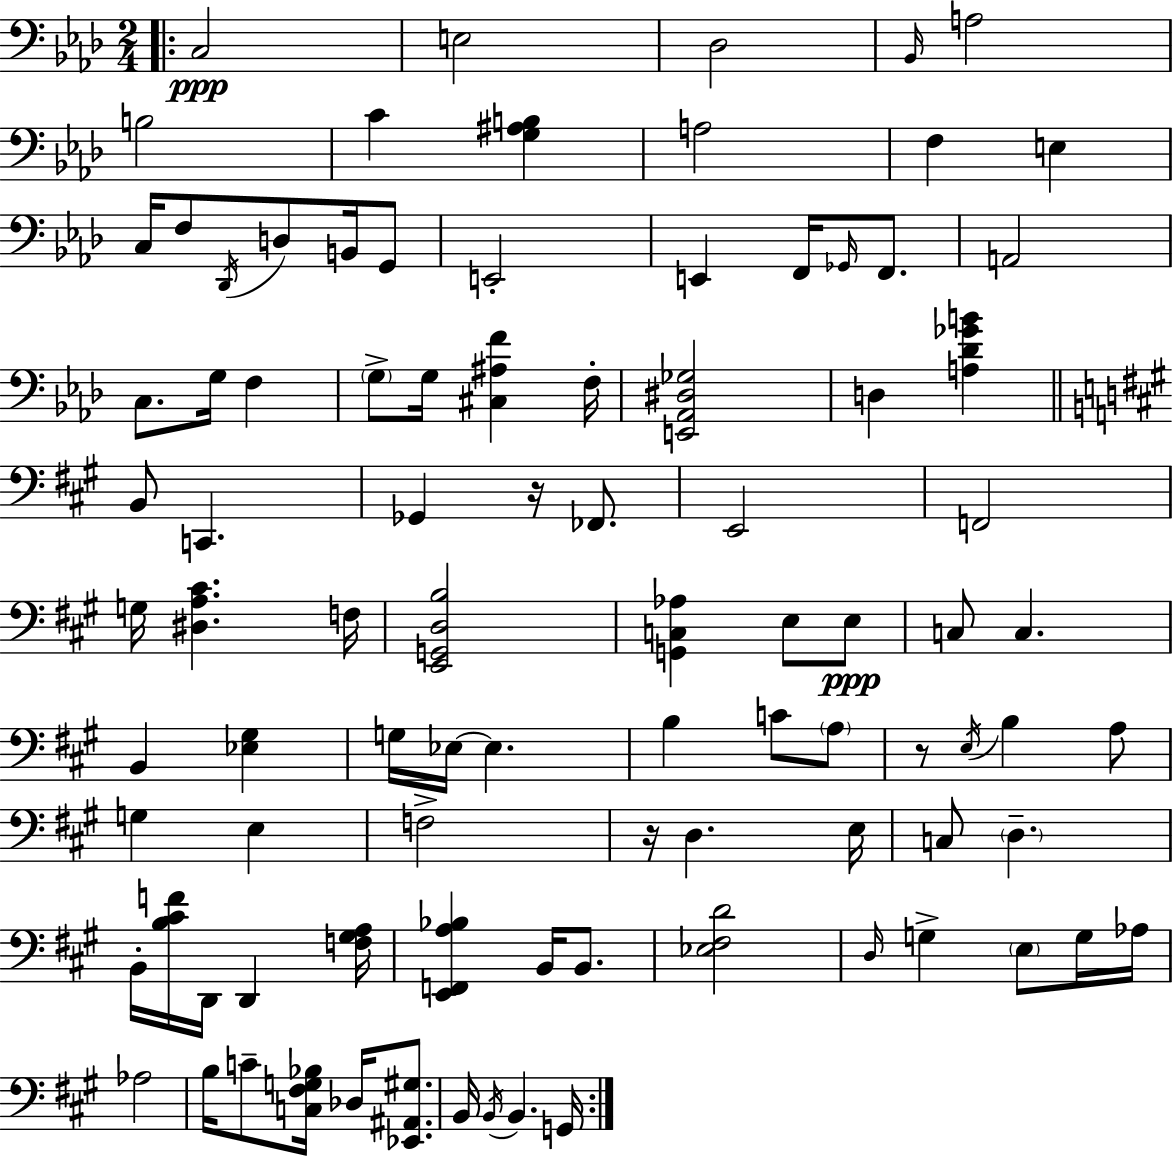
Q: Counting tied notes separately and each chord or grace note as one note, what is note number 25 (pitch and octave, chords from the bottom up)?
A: G3